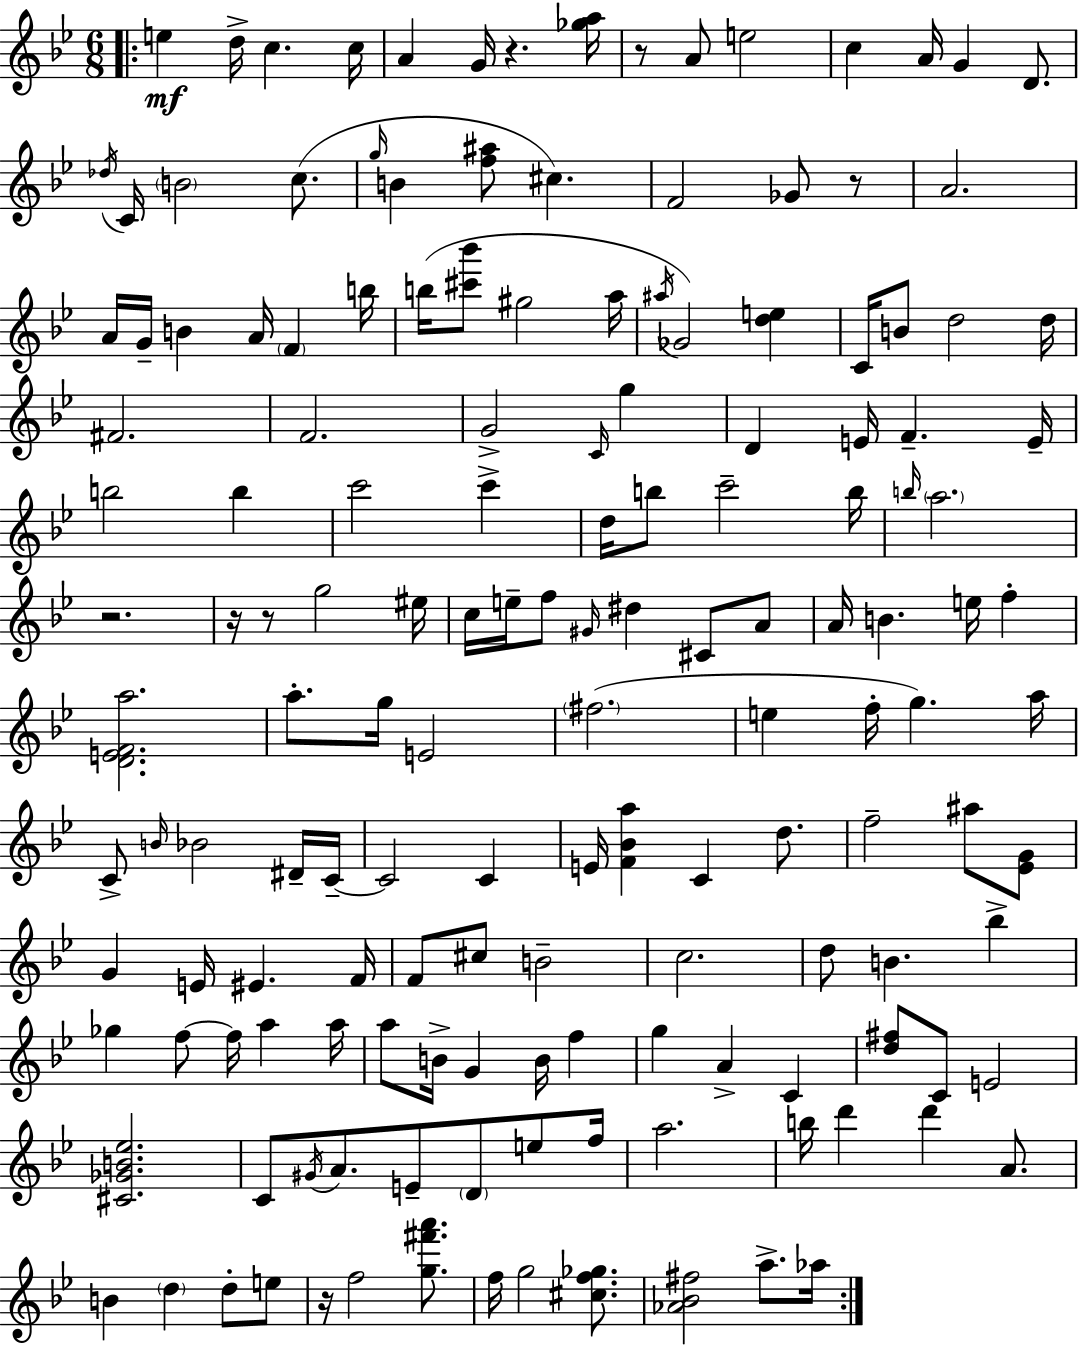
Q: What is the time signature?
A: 6/8